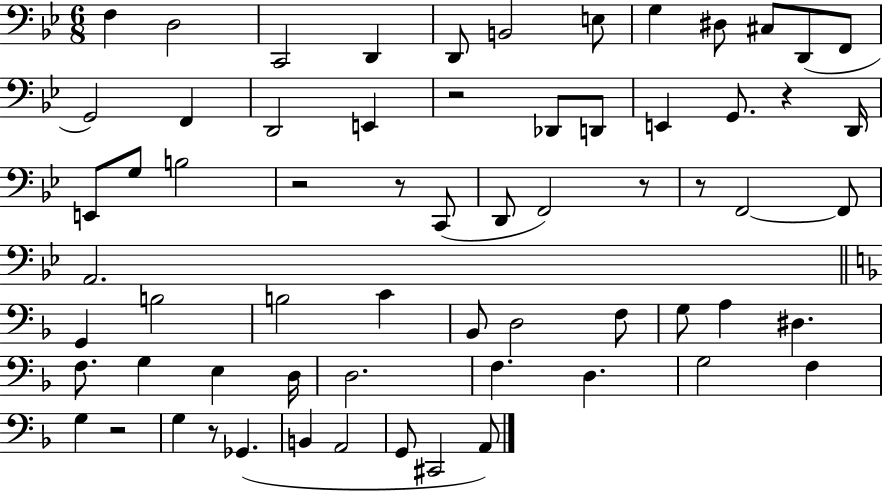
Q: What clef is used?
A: bass